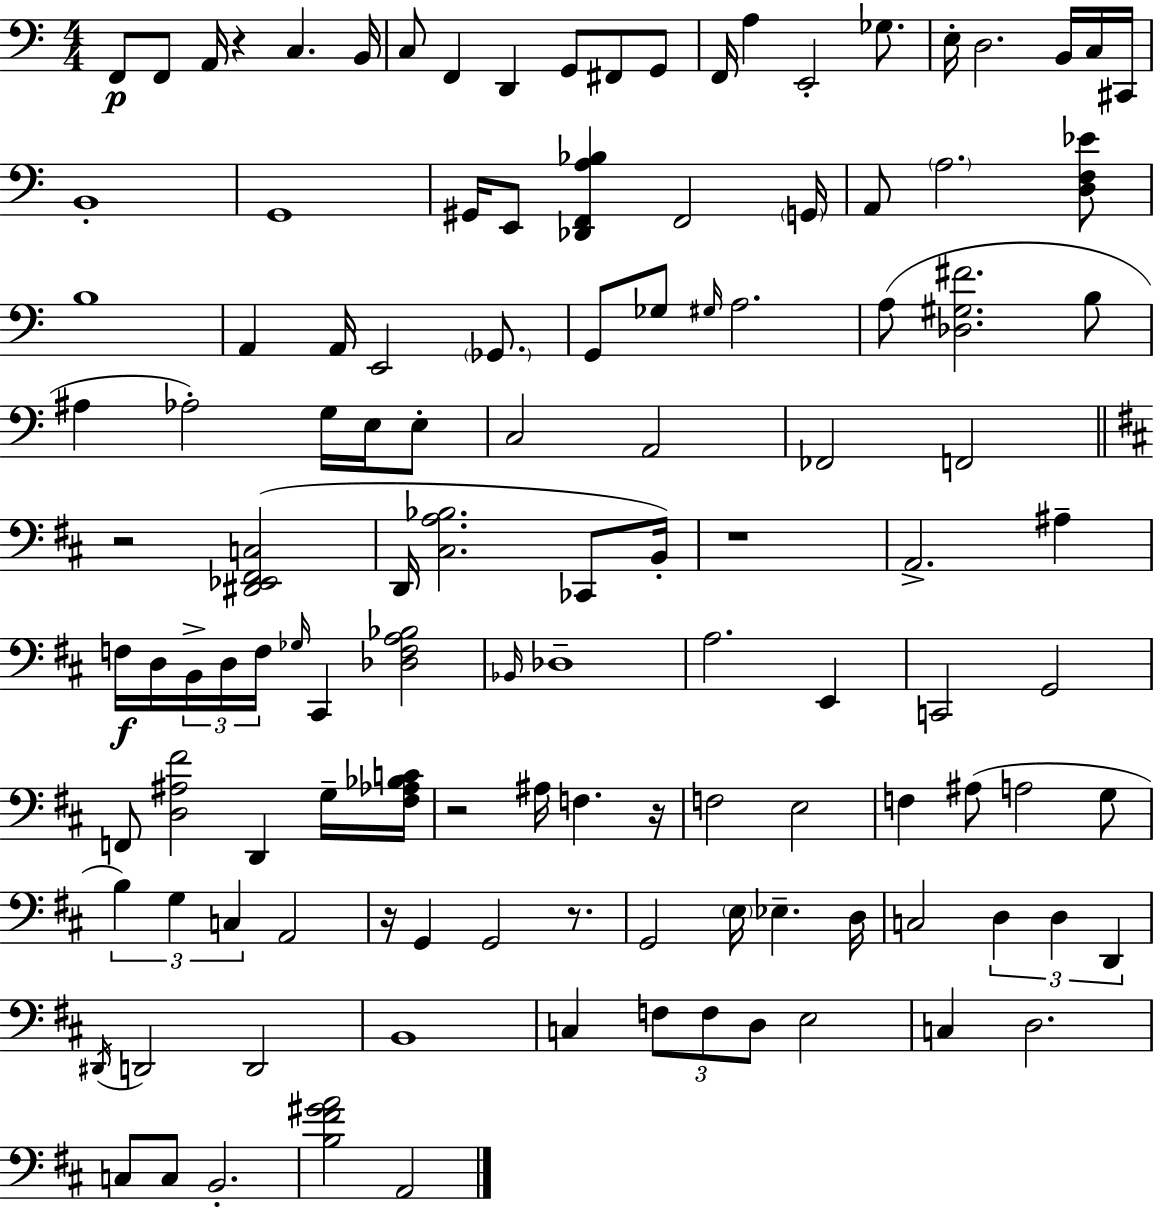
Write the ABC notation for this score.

X:1
T:
M:4/4
L:1/8
K:C clef=bass
!p!F,, F,, A,,/2 z2 C,3 B,,/2 | C, F,,2 D,,2 G,, ^F,, G,, | F,,/2 A,2 .E,,4 _G,3/2 | .E,/2 D,6 B,,/2 C,/2 ^C,,/2 |
.B,,8 | G,,8 | ^G,,/2 E,, [_D,,F,,A,_B,]2 F,,4 =G,,/2 | A,, A,6 [D,F,_E] |
B,8 | A,,2 A,,/2 E,,4 _G,,3/2 | G,, _G, {^G,/2} A,6 | (A, [_D,^G,^F]6 B, |
^A,2 ._A,4) G,/2 E,/2 .E, | C,4 A,,4 | _F,,4 =F,,4 ||
K:D clef=bass
z4 ([^D,,_E,,F,,=C,]4 | D,,/2 [C,A,_B,]6 _C,, .=B,,/2) | z8 | !accent!A,,6 !tenuto!^A,2 |
!f!=F,/2 D,/2 (3!accent!B,,/2 D,/2 =F,/2 {_G,/2} C,,2 [_D,=F,A,_B,]4 | {_B,,/2} !tenuto!_D,8 | A,6 E,,2 | =C,,4 G,,4 |
=F,, [D,^A,^F]4 D,,2 !tenuto!G,/2 [^F,_A,_B,=C]/2 | z4 ^A,/2 =F,3 z/2 | =F,4 E,4 | =F,2 (^A, =A,4 G, |
(3B,2) G,2 =C,2 A,,4 | z/2 G,,2 G,,4 z3/2 | G,,4 E,/2 !tenuto!_E,3 D,/2 | =C,4 (3D,2 D,2 D,,2 |
{/^D,,/2} =D,,4 =D,,4 | B,,8 | =C,2 (3=F, =F, D, E,4 | =C,2 D,6 |
=C, =C, .B,,6 | [B,F^GA]4 A,,4 |]